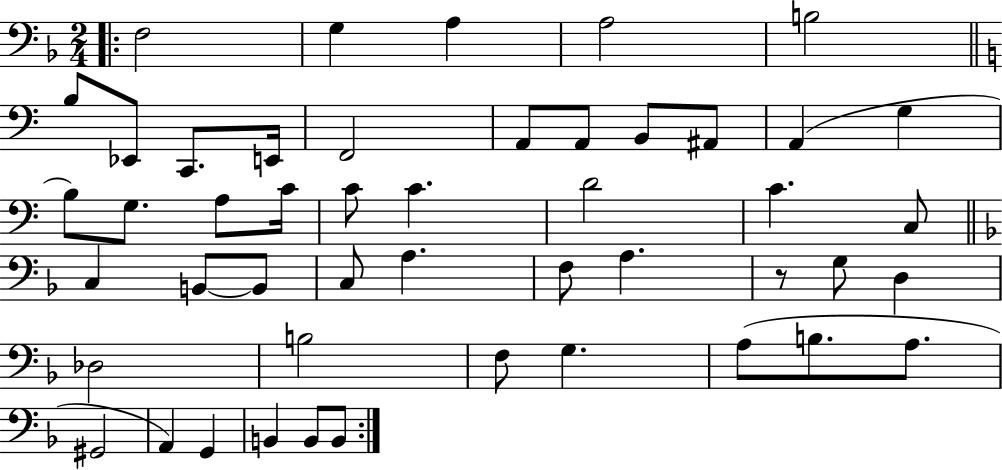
{
  \clef bass
  \numericTimeSignature
  \time 2/4
  \key f \major
  \repeat volta 2 { \bar ".|:" f2 | g4 a4 | a2 | b2 | \break \bar "||" \break \key a \minor b8 ees,8 c,8. e,16 | f,2 | a,8 a,8 b,8 ais,8 | a,4( g4 | \break b8) g8. a8 c'16 | c'8 c'4. | d'2 | c'4. c8 | \break \bar "||" \break \key d \minor c4 b,8~ b,8 | c8 a4. | f8 a4. | r8 g8 d4 | \break des2 | b2 | f8 g4. | a8( b8. a8. | \break gis,2 | a,4) g,4 | b,4 b,8 b,8 | }
}